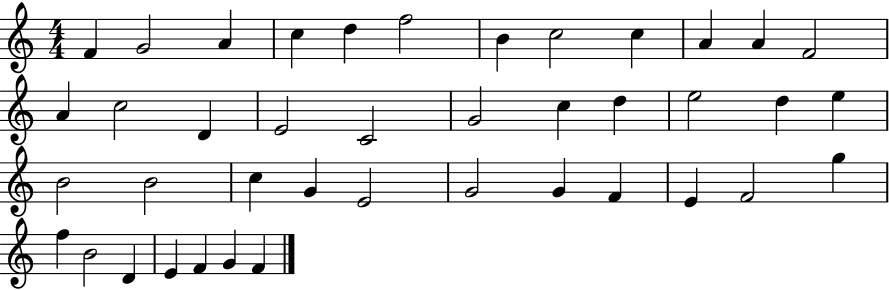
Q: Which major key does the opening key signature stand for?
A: C major